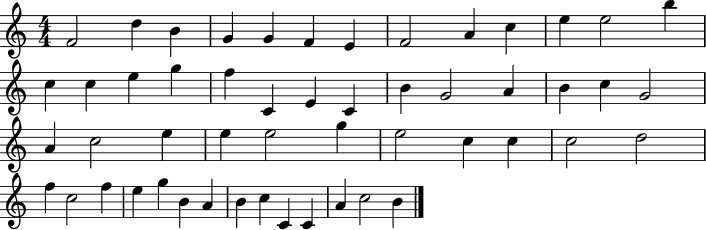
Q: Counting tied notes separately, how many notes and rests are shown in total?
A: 52